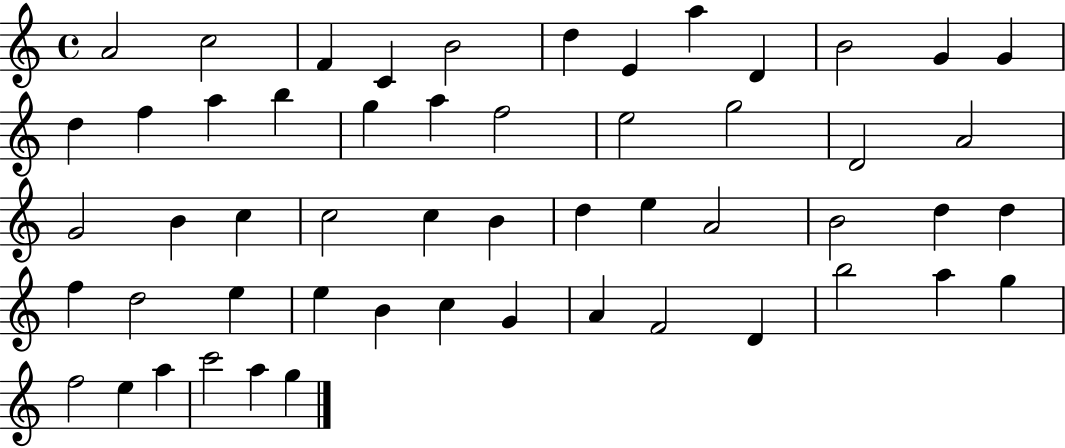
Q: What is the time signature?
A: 4/4